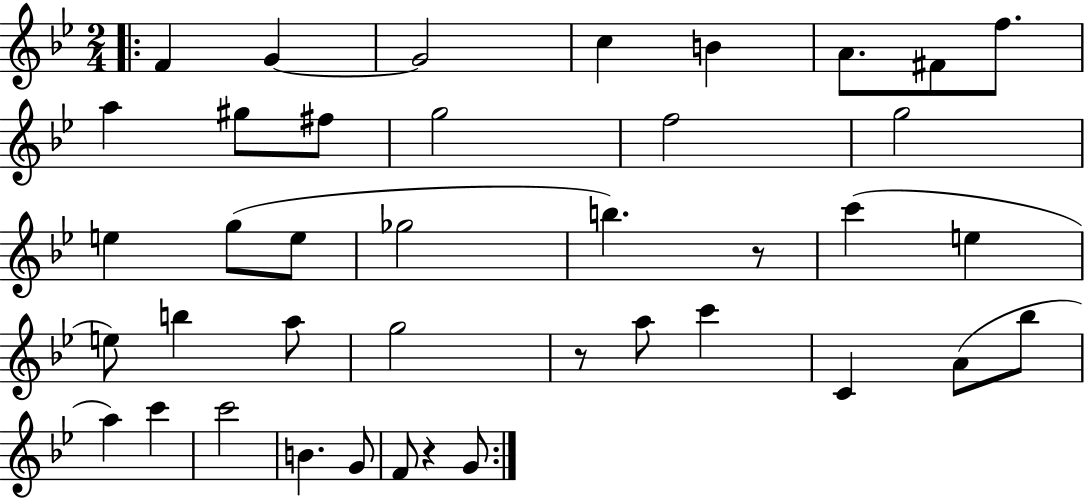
X:1
T:
M:2/4
L:1/8
K:Bb
|: F2 G2- | G4 | c2 =B2 | A3/2 ^F =f3/2 |
a2 ^g ^f | g4 | f4 | g4 |
=e2 (g =e | _g4 | =b3) z | (c'2 =e2 |
=e) =b2 a | g4 | z a c'2 | C2 (A b |
a2) c'2 | c'4 | =B3 G | F z2 G :|